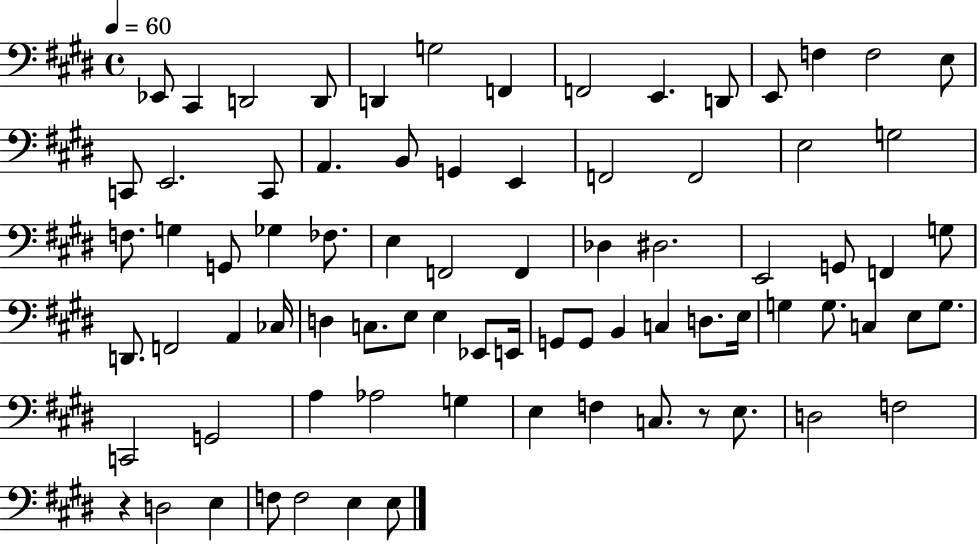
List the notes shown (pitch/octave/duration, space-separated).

Eb2/e C#2/q D2/h D2/e D2/q G3/h F2/q F2/h E2/q. D2/e E2/e F3/q F3/h E3/e C2/e E2/h. C2/e A2/q. B2/e G2/q E2/q F2/h F2/h E3/h G3/h F3/e. G3/q G2/e Gb3/q Fb3/e. E3/q F2/h F2/q Db3/q D#3/h. E2/h G2/e F2/q G3/e D2/e. F2/h A2/q Cb3/s D3/q C3/e. E3/e E3/q Eb2/e E2/s G2/e G2/e B2/q C3/q D3/e. E3/s G3/q G3/e. C3/q E3/e G3/e. C2/h G2/h A3/q Ab3/h G3/q E3/q F3/q C3/e. R/e E3/e. D3/h F3/h R/q D3/h E3/q F3/e F3/h E3/q E3/e